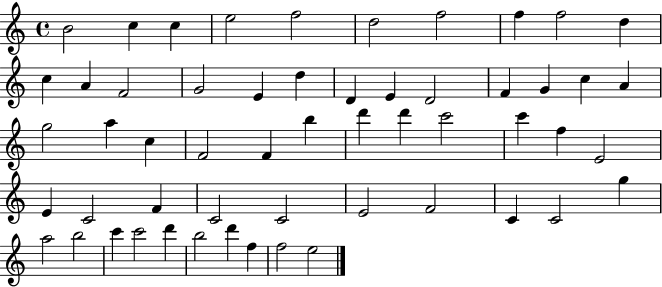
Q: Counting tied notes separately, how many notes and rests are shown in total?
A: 55